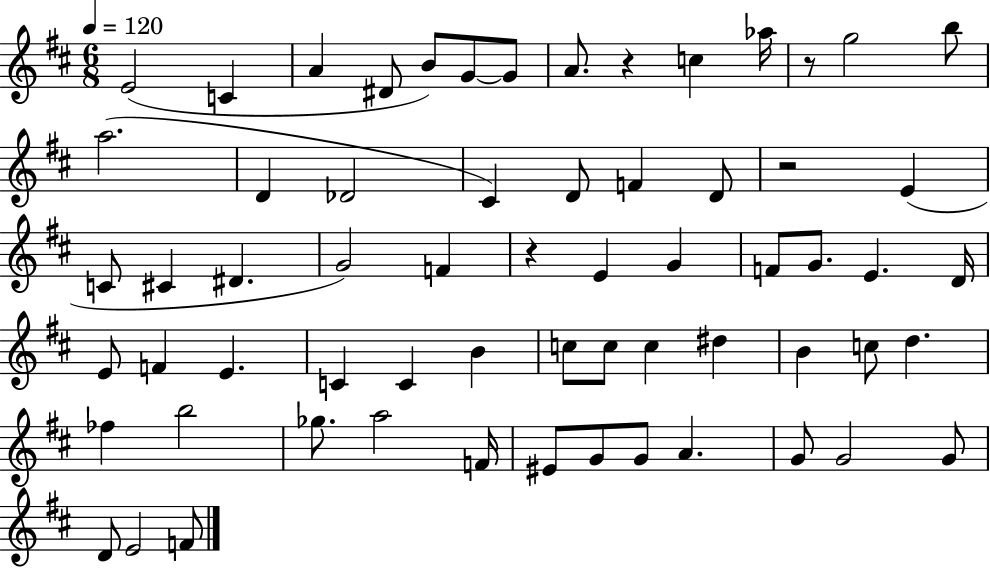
X:1
T:
M:6/8
L:1/8
Q:1/4=120
K:D
(E4 =C2 | A2 ^D B) G- G | A3/2 z2 =c2 _a/2 | z g4 b |
(a6 | D2 _D4 | C2) D =F2 D | z4 (E2 |
=C ^C2 ^D3 | G4) =F2 | z2 E2 G2 | =F G3/2 E3 D/2 |
E =F2 E3 | =C2 =C2 B2 | =c =c =c2 ^d2 | B2 =c d3 |
_f2 b4 | _g3/2 a4 =F/2 | ^E G G A3 | G G4 G |
D E4 =F |]